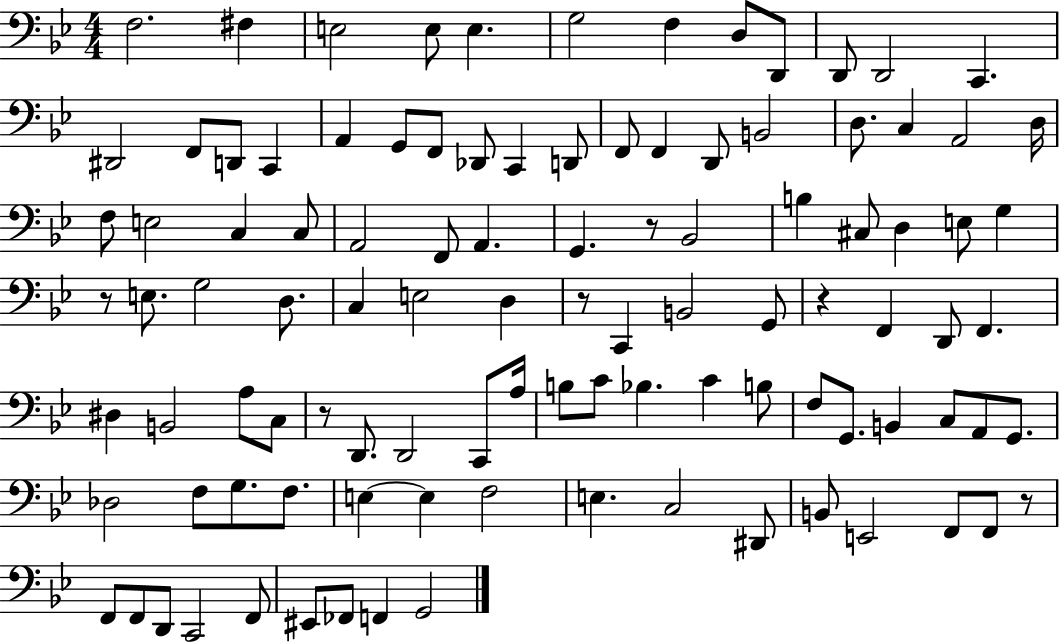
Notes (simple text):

F3/h. F#3/q E3/h E3/e E3/q. G3/h F3/q D3/e D2/e D2/e D2/h C2/q. D#2/h F2/e D2/e C2/q A2/q G2/e F2/e Db2/e C2/q D2/e F2/e F2/q D2/e B2/h D3/e. C3/q A2/h D3/s F3/e E3/h C3/q C3/e A2/h F2/e A2/q. G2/q. R/e Bb2/h B3/q C#3/e D3/q E3/e G3/q R/e E3/e. G3/h D3/e. C3/q E3/h D3/q R/e C2/q B2/h G2/e R/q F2/q D2/e F2/q. D#3/q B2/h A3/e C3/e R/e D2/e. D2/h C2/e A3/s B3/e C4/e Bb3/q. C4/q B3/e F3/e G2/e. B2/q C3/e A2/e G2/e. Db3/h F3/e G3/e. F3/e. E3/q E3/q F3/h E3/q. C3/h D#2/e B2/e E2/h F2/e F2/e R/e F2/e F2/e D2/e C2/h F2/e E#2/e Fb2/e F2/q G2/h